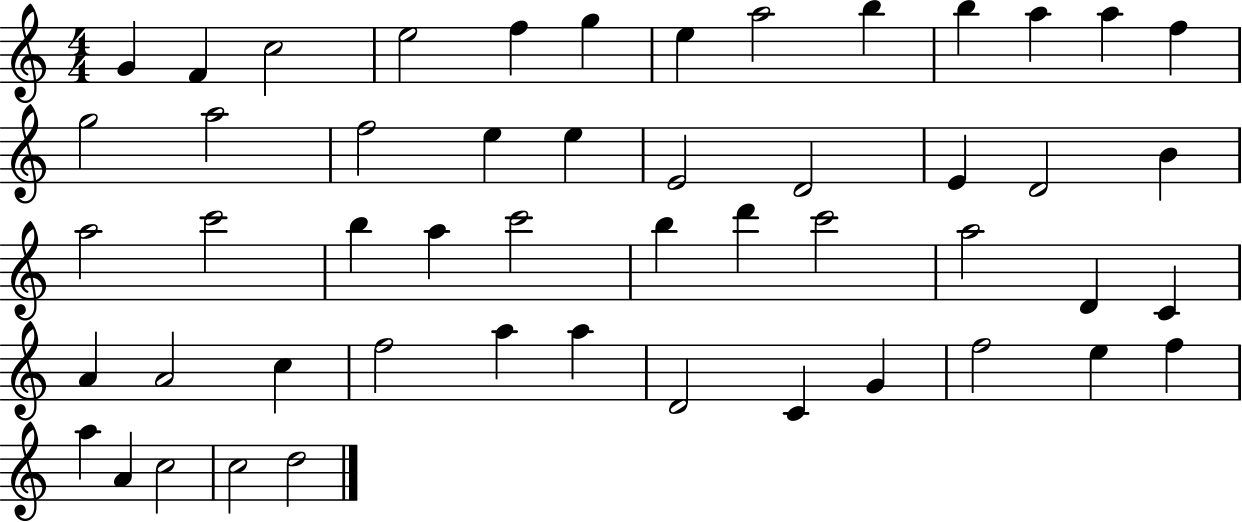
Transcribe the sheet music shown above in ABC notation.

X:1
T:
M:4/4
L:1/8
K:C
G2 F2 c4 | e4 f2 g2 | e2 a4 b2 | b2 a2 a2 f2 |
g4 a4 | f4 e2 e2 | E4 D4 | E2 D4 B2 |
a4 c'4 | b2 a2 c'4 | b2 d'2 c'4 | a4 D2 C2 |
A2 A4 c2 | f4 a2 a2 | D4 C2 G2 | f4 e2 f2 |
a2 A2 c4 | c4 d4 |]